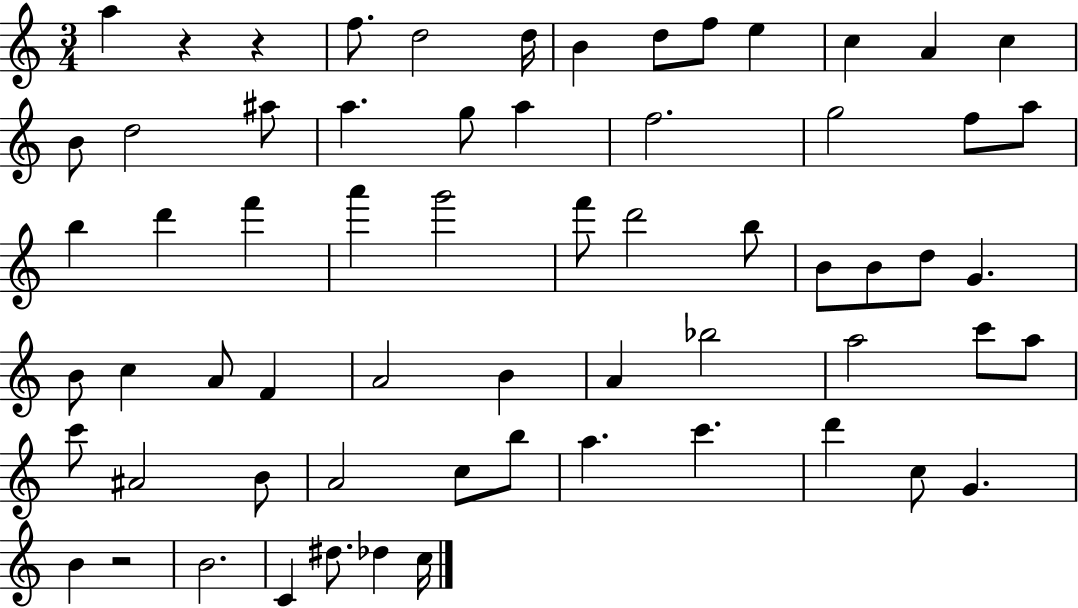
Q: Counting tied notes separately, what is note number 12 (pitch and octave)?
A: B4